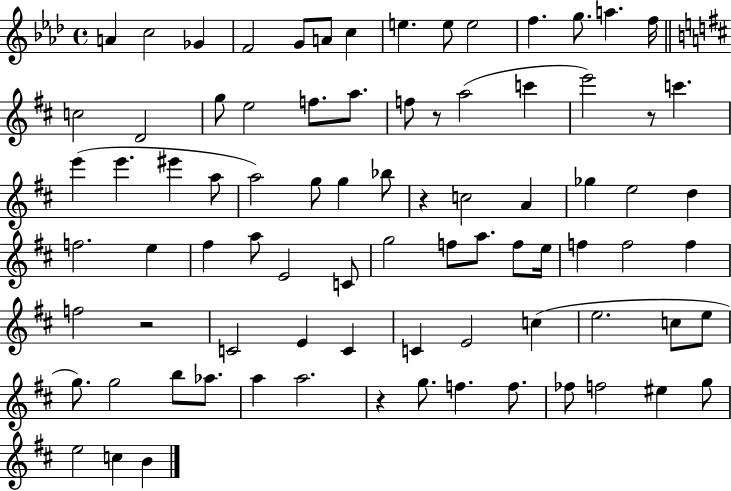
{
  \clef treble
  \time 4/4
  \defaultTimeSignature
  \key aes \major
  a'4 c''2 ges'4 | f'2 g'8 a'8 c''4 | e''4. e''8 e''2 | f''4. g''8. a''4. f''16 | \break \bar "||" \break \key d \major c''2 d'2 | g''8 e''2 f''8. a''8. | f''8 r8 a''2( c'''4 | e'''2) r8 c'''4. | \break e'''4( e'''4. eis'''4 a''8 | a''2) g''8 g''4 bes''8 | r4 c''2 a'4 | ges''4 e''2 d''4 | \break f''2. e''4 | fis''4 a''8 e'2 c'8 | g''2 f''8 a''8. f''8 e''16 | f''4 f''2 f''4 | \break f''2 r2 | c'2 e'4 c'4 | c'4 e'2 c''4( | e''2. c''8 e''8 | \break g''8.) g''2 b''8 aes''8. | a''4 a''2. | r4 g''8. f''4. f''8. | fes''8 f''2 eis''4 g''8 | \break e''2 c''4 b'4 | \bar "|."
}